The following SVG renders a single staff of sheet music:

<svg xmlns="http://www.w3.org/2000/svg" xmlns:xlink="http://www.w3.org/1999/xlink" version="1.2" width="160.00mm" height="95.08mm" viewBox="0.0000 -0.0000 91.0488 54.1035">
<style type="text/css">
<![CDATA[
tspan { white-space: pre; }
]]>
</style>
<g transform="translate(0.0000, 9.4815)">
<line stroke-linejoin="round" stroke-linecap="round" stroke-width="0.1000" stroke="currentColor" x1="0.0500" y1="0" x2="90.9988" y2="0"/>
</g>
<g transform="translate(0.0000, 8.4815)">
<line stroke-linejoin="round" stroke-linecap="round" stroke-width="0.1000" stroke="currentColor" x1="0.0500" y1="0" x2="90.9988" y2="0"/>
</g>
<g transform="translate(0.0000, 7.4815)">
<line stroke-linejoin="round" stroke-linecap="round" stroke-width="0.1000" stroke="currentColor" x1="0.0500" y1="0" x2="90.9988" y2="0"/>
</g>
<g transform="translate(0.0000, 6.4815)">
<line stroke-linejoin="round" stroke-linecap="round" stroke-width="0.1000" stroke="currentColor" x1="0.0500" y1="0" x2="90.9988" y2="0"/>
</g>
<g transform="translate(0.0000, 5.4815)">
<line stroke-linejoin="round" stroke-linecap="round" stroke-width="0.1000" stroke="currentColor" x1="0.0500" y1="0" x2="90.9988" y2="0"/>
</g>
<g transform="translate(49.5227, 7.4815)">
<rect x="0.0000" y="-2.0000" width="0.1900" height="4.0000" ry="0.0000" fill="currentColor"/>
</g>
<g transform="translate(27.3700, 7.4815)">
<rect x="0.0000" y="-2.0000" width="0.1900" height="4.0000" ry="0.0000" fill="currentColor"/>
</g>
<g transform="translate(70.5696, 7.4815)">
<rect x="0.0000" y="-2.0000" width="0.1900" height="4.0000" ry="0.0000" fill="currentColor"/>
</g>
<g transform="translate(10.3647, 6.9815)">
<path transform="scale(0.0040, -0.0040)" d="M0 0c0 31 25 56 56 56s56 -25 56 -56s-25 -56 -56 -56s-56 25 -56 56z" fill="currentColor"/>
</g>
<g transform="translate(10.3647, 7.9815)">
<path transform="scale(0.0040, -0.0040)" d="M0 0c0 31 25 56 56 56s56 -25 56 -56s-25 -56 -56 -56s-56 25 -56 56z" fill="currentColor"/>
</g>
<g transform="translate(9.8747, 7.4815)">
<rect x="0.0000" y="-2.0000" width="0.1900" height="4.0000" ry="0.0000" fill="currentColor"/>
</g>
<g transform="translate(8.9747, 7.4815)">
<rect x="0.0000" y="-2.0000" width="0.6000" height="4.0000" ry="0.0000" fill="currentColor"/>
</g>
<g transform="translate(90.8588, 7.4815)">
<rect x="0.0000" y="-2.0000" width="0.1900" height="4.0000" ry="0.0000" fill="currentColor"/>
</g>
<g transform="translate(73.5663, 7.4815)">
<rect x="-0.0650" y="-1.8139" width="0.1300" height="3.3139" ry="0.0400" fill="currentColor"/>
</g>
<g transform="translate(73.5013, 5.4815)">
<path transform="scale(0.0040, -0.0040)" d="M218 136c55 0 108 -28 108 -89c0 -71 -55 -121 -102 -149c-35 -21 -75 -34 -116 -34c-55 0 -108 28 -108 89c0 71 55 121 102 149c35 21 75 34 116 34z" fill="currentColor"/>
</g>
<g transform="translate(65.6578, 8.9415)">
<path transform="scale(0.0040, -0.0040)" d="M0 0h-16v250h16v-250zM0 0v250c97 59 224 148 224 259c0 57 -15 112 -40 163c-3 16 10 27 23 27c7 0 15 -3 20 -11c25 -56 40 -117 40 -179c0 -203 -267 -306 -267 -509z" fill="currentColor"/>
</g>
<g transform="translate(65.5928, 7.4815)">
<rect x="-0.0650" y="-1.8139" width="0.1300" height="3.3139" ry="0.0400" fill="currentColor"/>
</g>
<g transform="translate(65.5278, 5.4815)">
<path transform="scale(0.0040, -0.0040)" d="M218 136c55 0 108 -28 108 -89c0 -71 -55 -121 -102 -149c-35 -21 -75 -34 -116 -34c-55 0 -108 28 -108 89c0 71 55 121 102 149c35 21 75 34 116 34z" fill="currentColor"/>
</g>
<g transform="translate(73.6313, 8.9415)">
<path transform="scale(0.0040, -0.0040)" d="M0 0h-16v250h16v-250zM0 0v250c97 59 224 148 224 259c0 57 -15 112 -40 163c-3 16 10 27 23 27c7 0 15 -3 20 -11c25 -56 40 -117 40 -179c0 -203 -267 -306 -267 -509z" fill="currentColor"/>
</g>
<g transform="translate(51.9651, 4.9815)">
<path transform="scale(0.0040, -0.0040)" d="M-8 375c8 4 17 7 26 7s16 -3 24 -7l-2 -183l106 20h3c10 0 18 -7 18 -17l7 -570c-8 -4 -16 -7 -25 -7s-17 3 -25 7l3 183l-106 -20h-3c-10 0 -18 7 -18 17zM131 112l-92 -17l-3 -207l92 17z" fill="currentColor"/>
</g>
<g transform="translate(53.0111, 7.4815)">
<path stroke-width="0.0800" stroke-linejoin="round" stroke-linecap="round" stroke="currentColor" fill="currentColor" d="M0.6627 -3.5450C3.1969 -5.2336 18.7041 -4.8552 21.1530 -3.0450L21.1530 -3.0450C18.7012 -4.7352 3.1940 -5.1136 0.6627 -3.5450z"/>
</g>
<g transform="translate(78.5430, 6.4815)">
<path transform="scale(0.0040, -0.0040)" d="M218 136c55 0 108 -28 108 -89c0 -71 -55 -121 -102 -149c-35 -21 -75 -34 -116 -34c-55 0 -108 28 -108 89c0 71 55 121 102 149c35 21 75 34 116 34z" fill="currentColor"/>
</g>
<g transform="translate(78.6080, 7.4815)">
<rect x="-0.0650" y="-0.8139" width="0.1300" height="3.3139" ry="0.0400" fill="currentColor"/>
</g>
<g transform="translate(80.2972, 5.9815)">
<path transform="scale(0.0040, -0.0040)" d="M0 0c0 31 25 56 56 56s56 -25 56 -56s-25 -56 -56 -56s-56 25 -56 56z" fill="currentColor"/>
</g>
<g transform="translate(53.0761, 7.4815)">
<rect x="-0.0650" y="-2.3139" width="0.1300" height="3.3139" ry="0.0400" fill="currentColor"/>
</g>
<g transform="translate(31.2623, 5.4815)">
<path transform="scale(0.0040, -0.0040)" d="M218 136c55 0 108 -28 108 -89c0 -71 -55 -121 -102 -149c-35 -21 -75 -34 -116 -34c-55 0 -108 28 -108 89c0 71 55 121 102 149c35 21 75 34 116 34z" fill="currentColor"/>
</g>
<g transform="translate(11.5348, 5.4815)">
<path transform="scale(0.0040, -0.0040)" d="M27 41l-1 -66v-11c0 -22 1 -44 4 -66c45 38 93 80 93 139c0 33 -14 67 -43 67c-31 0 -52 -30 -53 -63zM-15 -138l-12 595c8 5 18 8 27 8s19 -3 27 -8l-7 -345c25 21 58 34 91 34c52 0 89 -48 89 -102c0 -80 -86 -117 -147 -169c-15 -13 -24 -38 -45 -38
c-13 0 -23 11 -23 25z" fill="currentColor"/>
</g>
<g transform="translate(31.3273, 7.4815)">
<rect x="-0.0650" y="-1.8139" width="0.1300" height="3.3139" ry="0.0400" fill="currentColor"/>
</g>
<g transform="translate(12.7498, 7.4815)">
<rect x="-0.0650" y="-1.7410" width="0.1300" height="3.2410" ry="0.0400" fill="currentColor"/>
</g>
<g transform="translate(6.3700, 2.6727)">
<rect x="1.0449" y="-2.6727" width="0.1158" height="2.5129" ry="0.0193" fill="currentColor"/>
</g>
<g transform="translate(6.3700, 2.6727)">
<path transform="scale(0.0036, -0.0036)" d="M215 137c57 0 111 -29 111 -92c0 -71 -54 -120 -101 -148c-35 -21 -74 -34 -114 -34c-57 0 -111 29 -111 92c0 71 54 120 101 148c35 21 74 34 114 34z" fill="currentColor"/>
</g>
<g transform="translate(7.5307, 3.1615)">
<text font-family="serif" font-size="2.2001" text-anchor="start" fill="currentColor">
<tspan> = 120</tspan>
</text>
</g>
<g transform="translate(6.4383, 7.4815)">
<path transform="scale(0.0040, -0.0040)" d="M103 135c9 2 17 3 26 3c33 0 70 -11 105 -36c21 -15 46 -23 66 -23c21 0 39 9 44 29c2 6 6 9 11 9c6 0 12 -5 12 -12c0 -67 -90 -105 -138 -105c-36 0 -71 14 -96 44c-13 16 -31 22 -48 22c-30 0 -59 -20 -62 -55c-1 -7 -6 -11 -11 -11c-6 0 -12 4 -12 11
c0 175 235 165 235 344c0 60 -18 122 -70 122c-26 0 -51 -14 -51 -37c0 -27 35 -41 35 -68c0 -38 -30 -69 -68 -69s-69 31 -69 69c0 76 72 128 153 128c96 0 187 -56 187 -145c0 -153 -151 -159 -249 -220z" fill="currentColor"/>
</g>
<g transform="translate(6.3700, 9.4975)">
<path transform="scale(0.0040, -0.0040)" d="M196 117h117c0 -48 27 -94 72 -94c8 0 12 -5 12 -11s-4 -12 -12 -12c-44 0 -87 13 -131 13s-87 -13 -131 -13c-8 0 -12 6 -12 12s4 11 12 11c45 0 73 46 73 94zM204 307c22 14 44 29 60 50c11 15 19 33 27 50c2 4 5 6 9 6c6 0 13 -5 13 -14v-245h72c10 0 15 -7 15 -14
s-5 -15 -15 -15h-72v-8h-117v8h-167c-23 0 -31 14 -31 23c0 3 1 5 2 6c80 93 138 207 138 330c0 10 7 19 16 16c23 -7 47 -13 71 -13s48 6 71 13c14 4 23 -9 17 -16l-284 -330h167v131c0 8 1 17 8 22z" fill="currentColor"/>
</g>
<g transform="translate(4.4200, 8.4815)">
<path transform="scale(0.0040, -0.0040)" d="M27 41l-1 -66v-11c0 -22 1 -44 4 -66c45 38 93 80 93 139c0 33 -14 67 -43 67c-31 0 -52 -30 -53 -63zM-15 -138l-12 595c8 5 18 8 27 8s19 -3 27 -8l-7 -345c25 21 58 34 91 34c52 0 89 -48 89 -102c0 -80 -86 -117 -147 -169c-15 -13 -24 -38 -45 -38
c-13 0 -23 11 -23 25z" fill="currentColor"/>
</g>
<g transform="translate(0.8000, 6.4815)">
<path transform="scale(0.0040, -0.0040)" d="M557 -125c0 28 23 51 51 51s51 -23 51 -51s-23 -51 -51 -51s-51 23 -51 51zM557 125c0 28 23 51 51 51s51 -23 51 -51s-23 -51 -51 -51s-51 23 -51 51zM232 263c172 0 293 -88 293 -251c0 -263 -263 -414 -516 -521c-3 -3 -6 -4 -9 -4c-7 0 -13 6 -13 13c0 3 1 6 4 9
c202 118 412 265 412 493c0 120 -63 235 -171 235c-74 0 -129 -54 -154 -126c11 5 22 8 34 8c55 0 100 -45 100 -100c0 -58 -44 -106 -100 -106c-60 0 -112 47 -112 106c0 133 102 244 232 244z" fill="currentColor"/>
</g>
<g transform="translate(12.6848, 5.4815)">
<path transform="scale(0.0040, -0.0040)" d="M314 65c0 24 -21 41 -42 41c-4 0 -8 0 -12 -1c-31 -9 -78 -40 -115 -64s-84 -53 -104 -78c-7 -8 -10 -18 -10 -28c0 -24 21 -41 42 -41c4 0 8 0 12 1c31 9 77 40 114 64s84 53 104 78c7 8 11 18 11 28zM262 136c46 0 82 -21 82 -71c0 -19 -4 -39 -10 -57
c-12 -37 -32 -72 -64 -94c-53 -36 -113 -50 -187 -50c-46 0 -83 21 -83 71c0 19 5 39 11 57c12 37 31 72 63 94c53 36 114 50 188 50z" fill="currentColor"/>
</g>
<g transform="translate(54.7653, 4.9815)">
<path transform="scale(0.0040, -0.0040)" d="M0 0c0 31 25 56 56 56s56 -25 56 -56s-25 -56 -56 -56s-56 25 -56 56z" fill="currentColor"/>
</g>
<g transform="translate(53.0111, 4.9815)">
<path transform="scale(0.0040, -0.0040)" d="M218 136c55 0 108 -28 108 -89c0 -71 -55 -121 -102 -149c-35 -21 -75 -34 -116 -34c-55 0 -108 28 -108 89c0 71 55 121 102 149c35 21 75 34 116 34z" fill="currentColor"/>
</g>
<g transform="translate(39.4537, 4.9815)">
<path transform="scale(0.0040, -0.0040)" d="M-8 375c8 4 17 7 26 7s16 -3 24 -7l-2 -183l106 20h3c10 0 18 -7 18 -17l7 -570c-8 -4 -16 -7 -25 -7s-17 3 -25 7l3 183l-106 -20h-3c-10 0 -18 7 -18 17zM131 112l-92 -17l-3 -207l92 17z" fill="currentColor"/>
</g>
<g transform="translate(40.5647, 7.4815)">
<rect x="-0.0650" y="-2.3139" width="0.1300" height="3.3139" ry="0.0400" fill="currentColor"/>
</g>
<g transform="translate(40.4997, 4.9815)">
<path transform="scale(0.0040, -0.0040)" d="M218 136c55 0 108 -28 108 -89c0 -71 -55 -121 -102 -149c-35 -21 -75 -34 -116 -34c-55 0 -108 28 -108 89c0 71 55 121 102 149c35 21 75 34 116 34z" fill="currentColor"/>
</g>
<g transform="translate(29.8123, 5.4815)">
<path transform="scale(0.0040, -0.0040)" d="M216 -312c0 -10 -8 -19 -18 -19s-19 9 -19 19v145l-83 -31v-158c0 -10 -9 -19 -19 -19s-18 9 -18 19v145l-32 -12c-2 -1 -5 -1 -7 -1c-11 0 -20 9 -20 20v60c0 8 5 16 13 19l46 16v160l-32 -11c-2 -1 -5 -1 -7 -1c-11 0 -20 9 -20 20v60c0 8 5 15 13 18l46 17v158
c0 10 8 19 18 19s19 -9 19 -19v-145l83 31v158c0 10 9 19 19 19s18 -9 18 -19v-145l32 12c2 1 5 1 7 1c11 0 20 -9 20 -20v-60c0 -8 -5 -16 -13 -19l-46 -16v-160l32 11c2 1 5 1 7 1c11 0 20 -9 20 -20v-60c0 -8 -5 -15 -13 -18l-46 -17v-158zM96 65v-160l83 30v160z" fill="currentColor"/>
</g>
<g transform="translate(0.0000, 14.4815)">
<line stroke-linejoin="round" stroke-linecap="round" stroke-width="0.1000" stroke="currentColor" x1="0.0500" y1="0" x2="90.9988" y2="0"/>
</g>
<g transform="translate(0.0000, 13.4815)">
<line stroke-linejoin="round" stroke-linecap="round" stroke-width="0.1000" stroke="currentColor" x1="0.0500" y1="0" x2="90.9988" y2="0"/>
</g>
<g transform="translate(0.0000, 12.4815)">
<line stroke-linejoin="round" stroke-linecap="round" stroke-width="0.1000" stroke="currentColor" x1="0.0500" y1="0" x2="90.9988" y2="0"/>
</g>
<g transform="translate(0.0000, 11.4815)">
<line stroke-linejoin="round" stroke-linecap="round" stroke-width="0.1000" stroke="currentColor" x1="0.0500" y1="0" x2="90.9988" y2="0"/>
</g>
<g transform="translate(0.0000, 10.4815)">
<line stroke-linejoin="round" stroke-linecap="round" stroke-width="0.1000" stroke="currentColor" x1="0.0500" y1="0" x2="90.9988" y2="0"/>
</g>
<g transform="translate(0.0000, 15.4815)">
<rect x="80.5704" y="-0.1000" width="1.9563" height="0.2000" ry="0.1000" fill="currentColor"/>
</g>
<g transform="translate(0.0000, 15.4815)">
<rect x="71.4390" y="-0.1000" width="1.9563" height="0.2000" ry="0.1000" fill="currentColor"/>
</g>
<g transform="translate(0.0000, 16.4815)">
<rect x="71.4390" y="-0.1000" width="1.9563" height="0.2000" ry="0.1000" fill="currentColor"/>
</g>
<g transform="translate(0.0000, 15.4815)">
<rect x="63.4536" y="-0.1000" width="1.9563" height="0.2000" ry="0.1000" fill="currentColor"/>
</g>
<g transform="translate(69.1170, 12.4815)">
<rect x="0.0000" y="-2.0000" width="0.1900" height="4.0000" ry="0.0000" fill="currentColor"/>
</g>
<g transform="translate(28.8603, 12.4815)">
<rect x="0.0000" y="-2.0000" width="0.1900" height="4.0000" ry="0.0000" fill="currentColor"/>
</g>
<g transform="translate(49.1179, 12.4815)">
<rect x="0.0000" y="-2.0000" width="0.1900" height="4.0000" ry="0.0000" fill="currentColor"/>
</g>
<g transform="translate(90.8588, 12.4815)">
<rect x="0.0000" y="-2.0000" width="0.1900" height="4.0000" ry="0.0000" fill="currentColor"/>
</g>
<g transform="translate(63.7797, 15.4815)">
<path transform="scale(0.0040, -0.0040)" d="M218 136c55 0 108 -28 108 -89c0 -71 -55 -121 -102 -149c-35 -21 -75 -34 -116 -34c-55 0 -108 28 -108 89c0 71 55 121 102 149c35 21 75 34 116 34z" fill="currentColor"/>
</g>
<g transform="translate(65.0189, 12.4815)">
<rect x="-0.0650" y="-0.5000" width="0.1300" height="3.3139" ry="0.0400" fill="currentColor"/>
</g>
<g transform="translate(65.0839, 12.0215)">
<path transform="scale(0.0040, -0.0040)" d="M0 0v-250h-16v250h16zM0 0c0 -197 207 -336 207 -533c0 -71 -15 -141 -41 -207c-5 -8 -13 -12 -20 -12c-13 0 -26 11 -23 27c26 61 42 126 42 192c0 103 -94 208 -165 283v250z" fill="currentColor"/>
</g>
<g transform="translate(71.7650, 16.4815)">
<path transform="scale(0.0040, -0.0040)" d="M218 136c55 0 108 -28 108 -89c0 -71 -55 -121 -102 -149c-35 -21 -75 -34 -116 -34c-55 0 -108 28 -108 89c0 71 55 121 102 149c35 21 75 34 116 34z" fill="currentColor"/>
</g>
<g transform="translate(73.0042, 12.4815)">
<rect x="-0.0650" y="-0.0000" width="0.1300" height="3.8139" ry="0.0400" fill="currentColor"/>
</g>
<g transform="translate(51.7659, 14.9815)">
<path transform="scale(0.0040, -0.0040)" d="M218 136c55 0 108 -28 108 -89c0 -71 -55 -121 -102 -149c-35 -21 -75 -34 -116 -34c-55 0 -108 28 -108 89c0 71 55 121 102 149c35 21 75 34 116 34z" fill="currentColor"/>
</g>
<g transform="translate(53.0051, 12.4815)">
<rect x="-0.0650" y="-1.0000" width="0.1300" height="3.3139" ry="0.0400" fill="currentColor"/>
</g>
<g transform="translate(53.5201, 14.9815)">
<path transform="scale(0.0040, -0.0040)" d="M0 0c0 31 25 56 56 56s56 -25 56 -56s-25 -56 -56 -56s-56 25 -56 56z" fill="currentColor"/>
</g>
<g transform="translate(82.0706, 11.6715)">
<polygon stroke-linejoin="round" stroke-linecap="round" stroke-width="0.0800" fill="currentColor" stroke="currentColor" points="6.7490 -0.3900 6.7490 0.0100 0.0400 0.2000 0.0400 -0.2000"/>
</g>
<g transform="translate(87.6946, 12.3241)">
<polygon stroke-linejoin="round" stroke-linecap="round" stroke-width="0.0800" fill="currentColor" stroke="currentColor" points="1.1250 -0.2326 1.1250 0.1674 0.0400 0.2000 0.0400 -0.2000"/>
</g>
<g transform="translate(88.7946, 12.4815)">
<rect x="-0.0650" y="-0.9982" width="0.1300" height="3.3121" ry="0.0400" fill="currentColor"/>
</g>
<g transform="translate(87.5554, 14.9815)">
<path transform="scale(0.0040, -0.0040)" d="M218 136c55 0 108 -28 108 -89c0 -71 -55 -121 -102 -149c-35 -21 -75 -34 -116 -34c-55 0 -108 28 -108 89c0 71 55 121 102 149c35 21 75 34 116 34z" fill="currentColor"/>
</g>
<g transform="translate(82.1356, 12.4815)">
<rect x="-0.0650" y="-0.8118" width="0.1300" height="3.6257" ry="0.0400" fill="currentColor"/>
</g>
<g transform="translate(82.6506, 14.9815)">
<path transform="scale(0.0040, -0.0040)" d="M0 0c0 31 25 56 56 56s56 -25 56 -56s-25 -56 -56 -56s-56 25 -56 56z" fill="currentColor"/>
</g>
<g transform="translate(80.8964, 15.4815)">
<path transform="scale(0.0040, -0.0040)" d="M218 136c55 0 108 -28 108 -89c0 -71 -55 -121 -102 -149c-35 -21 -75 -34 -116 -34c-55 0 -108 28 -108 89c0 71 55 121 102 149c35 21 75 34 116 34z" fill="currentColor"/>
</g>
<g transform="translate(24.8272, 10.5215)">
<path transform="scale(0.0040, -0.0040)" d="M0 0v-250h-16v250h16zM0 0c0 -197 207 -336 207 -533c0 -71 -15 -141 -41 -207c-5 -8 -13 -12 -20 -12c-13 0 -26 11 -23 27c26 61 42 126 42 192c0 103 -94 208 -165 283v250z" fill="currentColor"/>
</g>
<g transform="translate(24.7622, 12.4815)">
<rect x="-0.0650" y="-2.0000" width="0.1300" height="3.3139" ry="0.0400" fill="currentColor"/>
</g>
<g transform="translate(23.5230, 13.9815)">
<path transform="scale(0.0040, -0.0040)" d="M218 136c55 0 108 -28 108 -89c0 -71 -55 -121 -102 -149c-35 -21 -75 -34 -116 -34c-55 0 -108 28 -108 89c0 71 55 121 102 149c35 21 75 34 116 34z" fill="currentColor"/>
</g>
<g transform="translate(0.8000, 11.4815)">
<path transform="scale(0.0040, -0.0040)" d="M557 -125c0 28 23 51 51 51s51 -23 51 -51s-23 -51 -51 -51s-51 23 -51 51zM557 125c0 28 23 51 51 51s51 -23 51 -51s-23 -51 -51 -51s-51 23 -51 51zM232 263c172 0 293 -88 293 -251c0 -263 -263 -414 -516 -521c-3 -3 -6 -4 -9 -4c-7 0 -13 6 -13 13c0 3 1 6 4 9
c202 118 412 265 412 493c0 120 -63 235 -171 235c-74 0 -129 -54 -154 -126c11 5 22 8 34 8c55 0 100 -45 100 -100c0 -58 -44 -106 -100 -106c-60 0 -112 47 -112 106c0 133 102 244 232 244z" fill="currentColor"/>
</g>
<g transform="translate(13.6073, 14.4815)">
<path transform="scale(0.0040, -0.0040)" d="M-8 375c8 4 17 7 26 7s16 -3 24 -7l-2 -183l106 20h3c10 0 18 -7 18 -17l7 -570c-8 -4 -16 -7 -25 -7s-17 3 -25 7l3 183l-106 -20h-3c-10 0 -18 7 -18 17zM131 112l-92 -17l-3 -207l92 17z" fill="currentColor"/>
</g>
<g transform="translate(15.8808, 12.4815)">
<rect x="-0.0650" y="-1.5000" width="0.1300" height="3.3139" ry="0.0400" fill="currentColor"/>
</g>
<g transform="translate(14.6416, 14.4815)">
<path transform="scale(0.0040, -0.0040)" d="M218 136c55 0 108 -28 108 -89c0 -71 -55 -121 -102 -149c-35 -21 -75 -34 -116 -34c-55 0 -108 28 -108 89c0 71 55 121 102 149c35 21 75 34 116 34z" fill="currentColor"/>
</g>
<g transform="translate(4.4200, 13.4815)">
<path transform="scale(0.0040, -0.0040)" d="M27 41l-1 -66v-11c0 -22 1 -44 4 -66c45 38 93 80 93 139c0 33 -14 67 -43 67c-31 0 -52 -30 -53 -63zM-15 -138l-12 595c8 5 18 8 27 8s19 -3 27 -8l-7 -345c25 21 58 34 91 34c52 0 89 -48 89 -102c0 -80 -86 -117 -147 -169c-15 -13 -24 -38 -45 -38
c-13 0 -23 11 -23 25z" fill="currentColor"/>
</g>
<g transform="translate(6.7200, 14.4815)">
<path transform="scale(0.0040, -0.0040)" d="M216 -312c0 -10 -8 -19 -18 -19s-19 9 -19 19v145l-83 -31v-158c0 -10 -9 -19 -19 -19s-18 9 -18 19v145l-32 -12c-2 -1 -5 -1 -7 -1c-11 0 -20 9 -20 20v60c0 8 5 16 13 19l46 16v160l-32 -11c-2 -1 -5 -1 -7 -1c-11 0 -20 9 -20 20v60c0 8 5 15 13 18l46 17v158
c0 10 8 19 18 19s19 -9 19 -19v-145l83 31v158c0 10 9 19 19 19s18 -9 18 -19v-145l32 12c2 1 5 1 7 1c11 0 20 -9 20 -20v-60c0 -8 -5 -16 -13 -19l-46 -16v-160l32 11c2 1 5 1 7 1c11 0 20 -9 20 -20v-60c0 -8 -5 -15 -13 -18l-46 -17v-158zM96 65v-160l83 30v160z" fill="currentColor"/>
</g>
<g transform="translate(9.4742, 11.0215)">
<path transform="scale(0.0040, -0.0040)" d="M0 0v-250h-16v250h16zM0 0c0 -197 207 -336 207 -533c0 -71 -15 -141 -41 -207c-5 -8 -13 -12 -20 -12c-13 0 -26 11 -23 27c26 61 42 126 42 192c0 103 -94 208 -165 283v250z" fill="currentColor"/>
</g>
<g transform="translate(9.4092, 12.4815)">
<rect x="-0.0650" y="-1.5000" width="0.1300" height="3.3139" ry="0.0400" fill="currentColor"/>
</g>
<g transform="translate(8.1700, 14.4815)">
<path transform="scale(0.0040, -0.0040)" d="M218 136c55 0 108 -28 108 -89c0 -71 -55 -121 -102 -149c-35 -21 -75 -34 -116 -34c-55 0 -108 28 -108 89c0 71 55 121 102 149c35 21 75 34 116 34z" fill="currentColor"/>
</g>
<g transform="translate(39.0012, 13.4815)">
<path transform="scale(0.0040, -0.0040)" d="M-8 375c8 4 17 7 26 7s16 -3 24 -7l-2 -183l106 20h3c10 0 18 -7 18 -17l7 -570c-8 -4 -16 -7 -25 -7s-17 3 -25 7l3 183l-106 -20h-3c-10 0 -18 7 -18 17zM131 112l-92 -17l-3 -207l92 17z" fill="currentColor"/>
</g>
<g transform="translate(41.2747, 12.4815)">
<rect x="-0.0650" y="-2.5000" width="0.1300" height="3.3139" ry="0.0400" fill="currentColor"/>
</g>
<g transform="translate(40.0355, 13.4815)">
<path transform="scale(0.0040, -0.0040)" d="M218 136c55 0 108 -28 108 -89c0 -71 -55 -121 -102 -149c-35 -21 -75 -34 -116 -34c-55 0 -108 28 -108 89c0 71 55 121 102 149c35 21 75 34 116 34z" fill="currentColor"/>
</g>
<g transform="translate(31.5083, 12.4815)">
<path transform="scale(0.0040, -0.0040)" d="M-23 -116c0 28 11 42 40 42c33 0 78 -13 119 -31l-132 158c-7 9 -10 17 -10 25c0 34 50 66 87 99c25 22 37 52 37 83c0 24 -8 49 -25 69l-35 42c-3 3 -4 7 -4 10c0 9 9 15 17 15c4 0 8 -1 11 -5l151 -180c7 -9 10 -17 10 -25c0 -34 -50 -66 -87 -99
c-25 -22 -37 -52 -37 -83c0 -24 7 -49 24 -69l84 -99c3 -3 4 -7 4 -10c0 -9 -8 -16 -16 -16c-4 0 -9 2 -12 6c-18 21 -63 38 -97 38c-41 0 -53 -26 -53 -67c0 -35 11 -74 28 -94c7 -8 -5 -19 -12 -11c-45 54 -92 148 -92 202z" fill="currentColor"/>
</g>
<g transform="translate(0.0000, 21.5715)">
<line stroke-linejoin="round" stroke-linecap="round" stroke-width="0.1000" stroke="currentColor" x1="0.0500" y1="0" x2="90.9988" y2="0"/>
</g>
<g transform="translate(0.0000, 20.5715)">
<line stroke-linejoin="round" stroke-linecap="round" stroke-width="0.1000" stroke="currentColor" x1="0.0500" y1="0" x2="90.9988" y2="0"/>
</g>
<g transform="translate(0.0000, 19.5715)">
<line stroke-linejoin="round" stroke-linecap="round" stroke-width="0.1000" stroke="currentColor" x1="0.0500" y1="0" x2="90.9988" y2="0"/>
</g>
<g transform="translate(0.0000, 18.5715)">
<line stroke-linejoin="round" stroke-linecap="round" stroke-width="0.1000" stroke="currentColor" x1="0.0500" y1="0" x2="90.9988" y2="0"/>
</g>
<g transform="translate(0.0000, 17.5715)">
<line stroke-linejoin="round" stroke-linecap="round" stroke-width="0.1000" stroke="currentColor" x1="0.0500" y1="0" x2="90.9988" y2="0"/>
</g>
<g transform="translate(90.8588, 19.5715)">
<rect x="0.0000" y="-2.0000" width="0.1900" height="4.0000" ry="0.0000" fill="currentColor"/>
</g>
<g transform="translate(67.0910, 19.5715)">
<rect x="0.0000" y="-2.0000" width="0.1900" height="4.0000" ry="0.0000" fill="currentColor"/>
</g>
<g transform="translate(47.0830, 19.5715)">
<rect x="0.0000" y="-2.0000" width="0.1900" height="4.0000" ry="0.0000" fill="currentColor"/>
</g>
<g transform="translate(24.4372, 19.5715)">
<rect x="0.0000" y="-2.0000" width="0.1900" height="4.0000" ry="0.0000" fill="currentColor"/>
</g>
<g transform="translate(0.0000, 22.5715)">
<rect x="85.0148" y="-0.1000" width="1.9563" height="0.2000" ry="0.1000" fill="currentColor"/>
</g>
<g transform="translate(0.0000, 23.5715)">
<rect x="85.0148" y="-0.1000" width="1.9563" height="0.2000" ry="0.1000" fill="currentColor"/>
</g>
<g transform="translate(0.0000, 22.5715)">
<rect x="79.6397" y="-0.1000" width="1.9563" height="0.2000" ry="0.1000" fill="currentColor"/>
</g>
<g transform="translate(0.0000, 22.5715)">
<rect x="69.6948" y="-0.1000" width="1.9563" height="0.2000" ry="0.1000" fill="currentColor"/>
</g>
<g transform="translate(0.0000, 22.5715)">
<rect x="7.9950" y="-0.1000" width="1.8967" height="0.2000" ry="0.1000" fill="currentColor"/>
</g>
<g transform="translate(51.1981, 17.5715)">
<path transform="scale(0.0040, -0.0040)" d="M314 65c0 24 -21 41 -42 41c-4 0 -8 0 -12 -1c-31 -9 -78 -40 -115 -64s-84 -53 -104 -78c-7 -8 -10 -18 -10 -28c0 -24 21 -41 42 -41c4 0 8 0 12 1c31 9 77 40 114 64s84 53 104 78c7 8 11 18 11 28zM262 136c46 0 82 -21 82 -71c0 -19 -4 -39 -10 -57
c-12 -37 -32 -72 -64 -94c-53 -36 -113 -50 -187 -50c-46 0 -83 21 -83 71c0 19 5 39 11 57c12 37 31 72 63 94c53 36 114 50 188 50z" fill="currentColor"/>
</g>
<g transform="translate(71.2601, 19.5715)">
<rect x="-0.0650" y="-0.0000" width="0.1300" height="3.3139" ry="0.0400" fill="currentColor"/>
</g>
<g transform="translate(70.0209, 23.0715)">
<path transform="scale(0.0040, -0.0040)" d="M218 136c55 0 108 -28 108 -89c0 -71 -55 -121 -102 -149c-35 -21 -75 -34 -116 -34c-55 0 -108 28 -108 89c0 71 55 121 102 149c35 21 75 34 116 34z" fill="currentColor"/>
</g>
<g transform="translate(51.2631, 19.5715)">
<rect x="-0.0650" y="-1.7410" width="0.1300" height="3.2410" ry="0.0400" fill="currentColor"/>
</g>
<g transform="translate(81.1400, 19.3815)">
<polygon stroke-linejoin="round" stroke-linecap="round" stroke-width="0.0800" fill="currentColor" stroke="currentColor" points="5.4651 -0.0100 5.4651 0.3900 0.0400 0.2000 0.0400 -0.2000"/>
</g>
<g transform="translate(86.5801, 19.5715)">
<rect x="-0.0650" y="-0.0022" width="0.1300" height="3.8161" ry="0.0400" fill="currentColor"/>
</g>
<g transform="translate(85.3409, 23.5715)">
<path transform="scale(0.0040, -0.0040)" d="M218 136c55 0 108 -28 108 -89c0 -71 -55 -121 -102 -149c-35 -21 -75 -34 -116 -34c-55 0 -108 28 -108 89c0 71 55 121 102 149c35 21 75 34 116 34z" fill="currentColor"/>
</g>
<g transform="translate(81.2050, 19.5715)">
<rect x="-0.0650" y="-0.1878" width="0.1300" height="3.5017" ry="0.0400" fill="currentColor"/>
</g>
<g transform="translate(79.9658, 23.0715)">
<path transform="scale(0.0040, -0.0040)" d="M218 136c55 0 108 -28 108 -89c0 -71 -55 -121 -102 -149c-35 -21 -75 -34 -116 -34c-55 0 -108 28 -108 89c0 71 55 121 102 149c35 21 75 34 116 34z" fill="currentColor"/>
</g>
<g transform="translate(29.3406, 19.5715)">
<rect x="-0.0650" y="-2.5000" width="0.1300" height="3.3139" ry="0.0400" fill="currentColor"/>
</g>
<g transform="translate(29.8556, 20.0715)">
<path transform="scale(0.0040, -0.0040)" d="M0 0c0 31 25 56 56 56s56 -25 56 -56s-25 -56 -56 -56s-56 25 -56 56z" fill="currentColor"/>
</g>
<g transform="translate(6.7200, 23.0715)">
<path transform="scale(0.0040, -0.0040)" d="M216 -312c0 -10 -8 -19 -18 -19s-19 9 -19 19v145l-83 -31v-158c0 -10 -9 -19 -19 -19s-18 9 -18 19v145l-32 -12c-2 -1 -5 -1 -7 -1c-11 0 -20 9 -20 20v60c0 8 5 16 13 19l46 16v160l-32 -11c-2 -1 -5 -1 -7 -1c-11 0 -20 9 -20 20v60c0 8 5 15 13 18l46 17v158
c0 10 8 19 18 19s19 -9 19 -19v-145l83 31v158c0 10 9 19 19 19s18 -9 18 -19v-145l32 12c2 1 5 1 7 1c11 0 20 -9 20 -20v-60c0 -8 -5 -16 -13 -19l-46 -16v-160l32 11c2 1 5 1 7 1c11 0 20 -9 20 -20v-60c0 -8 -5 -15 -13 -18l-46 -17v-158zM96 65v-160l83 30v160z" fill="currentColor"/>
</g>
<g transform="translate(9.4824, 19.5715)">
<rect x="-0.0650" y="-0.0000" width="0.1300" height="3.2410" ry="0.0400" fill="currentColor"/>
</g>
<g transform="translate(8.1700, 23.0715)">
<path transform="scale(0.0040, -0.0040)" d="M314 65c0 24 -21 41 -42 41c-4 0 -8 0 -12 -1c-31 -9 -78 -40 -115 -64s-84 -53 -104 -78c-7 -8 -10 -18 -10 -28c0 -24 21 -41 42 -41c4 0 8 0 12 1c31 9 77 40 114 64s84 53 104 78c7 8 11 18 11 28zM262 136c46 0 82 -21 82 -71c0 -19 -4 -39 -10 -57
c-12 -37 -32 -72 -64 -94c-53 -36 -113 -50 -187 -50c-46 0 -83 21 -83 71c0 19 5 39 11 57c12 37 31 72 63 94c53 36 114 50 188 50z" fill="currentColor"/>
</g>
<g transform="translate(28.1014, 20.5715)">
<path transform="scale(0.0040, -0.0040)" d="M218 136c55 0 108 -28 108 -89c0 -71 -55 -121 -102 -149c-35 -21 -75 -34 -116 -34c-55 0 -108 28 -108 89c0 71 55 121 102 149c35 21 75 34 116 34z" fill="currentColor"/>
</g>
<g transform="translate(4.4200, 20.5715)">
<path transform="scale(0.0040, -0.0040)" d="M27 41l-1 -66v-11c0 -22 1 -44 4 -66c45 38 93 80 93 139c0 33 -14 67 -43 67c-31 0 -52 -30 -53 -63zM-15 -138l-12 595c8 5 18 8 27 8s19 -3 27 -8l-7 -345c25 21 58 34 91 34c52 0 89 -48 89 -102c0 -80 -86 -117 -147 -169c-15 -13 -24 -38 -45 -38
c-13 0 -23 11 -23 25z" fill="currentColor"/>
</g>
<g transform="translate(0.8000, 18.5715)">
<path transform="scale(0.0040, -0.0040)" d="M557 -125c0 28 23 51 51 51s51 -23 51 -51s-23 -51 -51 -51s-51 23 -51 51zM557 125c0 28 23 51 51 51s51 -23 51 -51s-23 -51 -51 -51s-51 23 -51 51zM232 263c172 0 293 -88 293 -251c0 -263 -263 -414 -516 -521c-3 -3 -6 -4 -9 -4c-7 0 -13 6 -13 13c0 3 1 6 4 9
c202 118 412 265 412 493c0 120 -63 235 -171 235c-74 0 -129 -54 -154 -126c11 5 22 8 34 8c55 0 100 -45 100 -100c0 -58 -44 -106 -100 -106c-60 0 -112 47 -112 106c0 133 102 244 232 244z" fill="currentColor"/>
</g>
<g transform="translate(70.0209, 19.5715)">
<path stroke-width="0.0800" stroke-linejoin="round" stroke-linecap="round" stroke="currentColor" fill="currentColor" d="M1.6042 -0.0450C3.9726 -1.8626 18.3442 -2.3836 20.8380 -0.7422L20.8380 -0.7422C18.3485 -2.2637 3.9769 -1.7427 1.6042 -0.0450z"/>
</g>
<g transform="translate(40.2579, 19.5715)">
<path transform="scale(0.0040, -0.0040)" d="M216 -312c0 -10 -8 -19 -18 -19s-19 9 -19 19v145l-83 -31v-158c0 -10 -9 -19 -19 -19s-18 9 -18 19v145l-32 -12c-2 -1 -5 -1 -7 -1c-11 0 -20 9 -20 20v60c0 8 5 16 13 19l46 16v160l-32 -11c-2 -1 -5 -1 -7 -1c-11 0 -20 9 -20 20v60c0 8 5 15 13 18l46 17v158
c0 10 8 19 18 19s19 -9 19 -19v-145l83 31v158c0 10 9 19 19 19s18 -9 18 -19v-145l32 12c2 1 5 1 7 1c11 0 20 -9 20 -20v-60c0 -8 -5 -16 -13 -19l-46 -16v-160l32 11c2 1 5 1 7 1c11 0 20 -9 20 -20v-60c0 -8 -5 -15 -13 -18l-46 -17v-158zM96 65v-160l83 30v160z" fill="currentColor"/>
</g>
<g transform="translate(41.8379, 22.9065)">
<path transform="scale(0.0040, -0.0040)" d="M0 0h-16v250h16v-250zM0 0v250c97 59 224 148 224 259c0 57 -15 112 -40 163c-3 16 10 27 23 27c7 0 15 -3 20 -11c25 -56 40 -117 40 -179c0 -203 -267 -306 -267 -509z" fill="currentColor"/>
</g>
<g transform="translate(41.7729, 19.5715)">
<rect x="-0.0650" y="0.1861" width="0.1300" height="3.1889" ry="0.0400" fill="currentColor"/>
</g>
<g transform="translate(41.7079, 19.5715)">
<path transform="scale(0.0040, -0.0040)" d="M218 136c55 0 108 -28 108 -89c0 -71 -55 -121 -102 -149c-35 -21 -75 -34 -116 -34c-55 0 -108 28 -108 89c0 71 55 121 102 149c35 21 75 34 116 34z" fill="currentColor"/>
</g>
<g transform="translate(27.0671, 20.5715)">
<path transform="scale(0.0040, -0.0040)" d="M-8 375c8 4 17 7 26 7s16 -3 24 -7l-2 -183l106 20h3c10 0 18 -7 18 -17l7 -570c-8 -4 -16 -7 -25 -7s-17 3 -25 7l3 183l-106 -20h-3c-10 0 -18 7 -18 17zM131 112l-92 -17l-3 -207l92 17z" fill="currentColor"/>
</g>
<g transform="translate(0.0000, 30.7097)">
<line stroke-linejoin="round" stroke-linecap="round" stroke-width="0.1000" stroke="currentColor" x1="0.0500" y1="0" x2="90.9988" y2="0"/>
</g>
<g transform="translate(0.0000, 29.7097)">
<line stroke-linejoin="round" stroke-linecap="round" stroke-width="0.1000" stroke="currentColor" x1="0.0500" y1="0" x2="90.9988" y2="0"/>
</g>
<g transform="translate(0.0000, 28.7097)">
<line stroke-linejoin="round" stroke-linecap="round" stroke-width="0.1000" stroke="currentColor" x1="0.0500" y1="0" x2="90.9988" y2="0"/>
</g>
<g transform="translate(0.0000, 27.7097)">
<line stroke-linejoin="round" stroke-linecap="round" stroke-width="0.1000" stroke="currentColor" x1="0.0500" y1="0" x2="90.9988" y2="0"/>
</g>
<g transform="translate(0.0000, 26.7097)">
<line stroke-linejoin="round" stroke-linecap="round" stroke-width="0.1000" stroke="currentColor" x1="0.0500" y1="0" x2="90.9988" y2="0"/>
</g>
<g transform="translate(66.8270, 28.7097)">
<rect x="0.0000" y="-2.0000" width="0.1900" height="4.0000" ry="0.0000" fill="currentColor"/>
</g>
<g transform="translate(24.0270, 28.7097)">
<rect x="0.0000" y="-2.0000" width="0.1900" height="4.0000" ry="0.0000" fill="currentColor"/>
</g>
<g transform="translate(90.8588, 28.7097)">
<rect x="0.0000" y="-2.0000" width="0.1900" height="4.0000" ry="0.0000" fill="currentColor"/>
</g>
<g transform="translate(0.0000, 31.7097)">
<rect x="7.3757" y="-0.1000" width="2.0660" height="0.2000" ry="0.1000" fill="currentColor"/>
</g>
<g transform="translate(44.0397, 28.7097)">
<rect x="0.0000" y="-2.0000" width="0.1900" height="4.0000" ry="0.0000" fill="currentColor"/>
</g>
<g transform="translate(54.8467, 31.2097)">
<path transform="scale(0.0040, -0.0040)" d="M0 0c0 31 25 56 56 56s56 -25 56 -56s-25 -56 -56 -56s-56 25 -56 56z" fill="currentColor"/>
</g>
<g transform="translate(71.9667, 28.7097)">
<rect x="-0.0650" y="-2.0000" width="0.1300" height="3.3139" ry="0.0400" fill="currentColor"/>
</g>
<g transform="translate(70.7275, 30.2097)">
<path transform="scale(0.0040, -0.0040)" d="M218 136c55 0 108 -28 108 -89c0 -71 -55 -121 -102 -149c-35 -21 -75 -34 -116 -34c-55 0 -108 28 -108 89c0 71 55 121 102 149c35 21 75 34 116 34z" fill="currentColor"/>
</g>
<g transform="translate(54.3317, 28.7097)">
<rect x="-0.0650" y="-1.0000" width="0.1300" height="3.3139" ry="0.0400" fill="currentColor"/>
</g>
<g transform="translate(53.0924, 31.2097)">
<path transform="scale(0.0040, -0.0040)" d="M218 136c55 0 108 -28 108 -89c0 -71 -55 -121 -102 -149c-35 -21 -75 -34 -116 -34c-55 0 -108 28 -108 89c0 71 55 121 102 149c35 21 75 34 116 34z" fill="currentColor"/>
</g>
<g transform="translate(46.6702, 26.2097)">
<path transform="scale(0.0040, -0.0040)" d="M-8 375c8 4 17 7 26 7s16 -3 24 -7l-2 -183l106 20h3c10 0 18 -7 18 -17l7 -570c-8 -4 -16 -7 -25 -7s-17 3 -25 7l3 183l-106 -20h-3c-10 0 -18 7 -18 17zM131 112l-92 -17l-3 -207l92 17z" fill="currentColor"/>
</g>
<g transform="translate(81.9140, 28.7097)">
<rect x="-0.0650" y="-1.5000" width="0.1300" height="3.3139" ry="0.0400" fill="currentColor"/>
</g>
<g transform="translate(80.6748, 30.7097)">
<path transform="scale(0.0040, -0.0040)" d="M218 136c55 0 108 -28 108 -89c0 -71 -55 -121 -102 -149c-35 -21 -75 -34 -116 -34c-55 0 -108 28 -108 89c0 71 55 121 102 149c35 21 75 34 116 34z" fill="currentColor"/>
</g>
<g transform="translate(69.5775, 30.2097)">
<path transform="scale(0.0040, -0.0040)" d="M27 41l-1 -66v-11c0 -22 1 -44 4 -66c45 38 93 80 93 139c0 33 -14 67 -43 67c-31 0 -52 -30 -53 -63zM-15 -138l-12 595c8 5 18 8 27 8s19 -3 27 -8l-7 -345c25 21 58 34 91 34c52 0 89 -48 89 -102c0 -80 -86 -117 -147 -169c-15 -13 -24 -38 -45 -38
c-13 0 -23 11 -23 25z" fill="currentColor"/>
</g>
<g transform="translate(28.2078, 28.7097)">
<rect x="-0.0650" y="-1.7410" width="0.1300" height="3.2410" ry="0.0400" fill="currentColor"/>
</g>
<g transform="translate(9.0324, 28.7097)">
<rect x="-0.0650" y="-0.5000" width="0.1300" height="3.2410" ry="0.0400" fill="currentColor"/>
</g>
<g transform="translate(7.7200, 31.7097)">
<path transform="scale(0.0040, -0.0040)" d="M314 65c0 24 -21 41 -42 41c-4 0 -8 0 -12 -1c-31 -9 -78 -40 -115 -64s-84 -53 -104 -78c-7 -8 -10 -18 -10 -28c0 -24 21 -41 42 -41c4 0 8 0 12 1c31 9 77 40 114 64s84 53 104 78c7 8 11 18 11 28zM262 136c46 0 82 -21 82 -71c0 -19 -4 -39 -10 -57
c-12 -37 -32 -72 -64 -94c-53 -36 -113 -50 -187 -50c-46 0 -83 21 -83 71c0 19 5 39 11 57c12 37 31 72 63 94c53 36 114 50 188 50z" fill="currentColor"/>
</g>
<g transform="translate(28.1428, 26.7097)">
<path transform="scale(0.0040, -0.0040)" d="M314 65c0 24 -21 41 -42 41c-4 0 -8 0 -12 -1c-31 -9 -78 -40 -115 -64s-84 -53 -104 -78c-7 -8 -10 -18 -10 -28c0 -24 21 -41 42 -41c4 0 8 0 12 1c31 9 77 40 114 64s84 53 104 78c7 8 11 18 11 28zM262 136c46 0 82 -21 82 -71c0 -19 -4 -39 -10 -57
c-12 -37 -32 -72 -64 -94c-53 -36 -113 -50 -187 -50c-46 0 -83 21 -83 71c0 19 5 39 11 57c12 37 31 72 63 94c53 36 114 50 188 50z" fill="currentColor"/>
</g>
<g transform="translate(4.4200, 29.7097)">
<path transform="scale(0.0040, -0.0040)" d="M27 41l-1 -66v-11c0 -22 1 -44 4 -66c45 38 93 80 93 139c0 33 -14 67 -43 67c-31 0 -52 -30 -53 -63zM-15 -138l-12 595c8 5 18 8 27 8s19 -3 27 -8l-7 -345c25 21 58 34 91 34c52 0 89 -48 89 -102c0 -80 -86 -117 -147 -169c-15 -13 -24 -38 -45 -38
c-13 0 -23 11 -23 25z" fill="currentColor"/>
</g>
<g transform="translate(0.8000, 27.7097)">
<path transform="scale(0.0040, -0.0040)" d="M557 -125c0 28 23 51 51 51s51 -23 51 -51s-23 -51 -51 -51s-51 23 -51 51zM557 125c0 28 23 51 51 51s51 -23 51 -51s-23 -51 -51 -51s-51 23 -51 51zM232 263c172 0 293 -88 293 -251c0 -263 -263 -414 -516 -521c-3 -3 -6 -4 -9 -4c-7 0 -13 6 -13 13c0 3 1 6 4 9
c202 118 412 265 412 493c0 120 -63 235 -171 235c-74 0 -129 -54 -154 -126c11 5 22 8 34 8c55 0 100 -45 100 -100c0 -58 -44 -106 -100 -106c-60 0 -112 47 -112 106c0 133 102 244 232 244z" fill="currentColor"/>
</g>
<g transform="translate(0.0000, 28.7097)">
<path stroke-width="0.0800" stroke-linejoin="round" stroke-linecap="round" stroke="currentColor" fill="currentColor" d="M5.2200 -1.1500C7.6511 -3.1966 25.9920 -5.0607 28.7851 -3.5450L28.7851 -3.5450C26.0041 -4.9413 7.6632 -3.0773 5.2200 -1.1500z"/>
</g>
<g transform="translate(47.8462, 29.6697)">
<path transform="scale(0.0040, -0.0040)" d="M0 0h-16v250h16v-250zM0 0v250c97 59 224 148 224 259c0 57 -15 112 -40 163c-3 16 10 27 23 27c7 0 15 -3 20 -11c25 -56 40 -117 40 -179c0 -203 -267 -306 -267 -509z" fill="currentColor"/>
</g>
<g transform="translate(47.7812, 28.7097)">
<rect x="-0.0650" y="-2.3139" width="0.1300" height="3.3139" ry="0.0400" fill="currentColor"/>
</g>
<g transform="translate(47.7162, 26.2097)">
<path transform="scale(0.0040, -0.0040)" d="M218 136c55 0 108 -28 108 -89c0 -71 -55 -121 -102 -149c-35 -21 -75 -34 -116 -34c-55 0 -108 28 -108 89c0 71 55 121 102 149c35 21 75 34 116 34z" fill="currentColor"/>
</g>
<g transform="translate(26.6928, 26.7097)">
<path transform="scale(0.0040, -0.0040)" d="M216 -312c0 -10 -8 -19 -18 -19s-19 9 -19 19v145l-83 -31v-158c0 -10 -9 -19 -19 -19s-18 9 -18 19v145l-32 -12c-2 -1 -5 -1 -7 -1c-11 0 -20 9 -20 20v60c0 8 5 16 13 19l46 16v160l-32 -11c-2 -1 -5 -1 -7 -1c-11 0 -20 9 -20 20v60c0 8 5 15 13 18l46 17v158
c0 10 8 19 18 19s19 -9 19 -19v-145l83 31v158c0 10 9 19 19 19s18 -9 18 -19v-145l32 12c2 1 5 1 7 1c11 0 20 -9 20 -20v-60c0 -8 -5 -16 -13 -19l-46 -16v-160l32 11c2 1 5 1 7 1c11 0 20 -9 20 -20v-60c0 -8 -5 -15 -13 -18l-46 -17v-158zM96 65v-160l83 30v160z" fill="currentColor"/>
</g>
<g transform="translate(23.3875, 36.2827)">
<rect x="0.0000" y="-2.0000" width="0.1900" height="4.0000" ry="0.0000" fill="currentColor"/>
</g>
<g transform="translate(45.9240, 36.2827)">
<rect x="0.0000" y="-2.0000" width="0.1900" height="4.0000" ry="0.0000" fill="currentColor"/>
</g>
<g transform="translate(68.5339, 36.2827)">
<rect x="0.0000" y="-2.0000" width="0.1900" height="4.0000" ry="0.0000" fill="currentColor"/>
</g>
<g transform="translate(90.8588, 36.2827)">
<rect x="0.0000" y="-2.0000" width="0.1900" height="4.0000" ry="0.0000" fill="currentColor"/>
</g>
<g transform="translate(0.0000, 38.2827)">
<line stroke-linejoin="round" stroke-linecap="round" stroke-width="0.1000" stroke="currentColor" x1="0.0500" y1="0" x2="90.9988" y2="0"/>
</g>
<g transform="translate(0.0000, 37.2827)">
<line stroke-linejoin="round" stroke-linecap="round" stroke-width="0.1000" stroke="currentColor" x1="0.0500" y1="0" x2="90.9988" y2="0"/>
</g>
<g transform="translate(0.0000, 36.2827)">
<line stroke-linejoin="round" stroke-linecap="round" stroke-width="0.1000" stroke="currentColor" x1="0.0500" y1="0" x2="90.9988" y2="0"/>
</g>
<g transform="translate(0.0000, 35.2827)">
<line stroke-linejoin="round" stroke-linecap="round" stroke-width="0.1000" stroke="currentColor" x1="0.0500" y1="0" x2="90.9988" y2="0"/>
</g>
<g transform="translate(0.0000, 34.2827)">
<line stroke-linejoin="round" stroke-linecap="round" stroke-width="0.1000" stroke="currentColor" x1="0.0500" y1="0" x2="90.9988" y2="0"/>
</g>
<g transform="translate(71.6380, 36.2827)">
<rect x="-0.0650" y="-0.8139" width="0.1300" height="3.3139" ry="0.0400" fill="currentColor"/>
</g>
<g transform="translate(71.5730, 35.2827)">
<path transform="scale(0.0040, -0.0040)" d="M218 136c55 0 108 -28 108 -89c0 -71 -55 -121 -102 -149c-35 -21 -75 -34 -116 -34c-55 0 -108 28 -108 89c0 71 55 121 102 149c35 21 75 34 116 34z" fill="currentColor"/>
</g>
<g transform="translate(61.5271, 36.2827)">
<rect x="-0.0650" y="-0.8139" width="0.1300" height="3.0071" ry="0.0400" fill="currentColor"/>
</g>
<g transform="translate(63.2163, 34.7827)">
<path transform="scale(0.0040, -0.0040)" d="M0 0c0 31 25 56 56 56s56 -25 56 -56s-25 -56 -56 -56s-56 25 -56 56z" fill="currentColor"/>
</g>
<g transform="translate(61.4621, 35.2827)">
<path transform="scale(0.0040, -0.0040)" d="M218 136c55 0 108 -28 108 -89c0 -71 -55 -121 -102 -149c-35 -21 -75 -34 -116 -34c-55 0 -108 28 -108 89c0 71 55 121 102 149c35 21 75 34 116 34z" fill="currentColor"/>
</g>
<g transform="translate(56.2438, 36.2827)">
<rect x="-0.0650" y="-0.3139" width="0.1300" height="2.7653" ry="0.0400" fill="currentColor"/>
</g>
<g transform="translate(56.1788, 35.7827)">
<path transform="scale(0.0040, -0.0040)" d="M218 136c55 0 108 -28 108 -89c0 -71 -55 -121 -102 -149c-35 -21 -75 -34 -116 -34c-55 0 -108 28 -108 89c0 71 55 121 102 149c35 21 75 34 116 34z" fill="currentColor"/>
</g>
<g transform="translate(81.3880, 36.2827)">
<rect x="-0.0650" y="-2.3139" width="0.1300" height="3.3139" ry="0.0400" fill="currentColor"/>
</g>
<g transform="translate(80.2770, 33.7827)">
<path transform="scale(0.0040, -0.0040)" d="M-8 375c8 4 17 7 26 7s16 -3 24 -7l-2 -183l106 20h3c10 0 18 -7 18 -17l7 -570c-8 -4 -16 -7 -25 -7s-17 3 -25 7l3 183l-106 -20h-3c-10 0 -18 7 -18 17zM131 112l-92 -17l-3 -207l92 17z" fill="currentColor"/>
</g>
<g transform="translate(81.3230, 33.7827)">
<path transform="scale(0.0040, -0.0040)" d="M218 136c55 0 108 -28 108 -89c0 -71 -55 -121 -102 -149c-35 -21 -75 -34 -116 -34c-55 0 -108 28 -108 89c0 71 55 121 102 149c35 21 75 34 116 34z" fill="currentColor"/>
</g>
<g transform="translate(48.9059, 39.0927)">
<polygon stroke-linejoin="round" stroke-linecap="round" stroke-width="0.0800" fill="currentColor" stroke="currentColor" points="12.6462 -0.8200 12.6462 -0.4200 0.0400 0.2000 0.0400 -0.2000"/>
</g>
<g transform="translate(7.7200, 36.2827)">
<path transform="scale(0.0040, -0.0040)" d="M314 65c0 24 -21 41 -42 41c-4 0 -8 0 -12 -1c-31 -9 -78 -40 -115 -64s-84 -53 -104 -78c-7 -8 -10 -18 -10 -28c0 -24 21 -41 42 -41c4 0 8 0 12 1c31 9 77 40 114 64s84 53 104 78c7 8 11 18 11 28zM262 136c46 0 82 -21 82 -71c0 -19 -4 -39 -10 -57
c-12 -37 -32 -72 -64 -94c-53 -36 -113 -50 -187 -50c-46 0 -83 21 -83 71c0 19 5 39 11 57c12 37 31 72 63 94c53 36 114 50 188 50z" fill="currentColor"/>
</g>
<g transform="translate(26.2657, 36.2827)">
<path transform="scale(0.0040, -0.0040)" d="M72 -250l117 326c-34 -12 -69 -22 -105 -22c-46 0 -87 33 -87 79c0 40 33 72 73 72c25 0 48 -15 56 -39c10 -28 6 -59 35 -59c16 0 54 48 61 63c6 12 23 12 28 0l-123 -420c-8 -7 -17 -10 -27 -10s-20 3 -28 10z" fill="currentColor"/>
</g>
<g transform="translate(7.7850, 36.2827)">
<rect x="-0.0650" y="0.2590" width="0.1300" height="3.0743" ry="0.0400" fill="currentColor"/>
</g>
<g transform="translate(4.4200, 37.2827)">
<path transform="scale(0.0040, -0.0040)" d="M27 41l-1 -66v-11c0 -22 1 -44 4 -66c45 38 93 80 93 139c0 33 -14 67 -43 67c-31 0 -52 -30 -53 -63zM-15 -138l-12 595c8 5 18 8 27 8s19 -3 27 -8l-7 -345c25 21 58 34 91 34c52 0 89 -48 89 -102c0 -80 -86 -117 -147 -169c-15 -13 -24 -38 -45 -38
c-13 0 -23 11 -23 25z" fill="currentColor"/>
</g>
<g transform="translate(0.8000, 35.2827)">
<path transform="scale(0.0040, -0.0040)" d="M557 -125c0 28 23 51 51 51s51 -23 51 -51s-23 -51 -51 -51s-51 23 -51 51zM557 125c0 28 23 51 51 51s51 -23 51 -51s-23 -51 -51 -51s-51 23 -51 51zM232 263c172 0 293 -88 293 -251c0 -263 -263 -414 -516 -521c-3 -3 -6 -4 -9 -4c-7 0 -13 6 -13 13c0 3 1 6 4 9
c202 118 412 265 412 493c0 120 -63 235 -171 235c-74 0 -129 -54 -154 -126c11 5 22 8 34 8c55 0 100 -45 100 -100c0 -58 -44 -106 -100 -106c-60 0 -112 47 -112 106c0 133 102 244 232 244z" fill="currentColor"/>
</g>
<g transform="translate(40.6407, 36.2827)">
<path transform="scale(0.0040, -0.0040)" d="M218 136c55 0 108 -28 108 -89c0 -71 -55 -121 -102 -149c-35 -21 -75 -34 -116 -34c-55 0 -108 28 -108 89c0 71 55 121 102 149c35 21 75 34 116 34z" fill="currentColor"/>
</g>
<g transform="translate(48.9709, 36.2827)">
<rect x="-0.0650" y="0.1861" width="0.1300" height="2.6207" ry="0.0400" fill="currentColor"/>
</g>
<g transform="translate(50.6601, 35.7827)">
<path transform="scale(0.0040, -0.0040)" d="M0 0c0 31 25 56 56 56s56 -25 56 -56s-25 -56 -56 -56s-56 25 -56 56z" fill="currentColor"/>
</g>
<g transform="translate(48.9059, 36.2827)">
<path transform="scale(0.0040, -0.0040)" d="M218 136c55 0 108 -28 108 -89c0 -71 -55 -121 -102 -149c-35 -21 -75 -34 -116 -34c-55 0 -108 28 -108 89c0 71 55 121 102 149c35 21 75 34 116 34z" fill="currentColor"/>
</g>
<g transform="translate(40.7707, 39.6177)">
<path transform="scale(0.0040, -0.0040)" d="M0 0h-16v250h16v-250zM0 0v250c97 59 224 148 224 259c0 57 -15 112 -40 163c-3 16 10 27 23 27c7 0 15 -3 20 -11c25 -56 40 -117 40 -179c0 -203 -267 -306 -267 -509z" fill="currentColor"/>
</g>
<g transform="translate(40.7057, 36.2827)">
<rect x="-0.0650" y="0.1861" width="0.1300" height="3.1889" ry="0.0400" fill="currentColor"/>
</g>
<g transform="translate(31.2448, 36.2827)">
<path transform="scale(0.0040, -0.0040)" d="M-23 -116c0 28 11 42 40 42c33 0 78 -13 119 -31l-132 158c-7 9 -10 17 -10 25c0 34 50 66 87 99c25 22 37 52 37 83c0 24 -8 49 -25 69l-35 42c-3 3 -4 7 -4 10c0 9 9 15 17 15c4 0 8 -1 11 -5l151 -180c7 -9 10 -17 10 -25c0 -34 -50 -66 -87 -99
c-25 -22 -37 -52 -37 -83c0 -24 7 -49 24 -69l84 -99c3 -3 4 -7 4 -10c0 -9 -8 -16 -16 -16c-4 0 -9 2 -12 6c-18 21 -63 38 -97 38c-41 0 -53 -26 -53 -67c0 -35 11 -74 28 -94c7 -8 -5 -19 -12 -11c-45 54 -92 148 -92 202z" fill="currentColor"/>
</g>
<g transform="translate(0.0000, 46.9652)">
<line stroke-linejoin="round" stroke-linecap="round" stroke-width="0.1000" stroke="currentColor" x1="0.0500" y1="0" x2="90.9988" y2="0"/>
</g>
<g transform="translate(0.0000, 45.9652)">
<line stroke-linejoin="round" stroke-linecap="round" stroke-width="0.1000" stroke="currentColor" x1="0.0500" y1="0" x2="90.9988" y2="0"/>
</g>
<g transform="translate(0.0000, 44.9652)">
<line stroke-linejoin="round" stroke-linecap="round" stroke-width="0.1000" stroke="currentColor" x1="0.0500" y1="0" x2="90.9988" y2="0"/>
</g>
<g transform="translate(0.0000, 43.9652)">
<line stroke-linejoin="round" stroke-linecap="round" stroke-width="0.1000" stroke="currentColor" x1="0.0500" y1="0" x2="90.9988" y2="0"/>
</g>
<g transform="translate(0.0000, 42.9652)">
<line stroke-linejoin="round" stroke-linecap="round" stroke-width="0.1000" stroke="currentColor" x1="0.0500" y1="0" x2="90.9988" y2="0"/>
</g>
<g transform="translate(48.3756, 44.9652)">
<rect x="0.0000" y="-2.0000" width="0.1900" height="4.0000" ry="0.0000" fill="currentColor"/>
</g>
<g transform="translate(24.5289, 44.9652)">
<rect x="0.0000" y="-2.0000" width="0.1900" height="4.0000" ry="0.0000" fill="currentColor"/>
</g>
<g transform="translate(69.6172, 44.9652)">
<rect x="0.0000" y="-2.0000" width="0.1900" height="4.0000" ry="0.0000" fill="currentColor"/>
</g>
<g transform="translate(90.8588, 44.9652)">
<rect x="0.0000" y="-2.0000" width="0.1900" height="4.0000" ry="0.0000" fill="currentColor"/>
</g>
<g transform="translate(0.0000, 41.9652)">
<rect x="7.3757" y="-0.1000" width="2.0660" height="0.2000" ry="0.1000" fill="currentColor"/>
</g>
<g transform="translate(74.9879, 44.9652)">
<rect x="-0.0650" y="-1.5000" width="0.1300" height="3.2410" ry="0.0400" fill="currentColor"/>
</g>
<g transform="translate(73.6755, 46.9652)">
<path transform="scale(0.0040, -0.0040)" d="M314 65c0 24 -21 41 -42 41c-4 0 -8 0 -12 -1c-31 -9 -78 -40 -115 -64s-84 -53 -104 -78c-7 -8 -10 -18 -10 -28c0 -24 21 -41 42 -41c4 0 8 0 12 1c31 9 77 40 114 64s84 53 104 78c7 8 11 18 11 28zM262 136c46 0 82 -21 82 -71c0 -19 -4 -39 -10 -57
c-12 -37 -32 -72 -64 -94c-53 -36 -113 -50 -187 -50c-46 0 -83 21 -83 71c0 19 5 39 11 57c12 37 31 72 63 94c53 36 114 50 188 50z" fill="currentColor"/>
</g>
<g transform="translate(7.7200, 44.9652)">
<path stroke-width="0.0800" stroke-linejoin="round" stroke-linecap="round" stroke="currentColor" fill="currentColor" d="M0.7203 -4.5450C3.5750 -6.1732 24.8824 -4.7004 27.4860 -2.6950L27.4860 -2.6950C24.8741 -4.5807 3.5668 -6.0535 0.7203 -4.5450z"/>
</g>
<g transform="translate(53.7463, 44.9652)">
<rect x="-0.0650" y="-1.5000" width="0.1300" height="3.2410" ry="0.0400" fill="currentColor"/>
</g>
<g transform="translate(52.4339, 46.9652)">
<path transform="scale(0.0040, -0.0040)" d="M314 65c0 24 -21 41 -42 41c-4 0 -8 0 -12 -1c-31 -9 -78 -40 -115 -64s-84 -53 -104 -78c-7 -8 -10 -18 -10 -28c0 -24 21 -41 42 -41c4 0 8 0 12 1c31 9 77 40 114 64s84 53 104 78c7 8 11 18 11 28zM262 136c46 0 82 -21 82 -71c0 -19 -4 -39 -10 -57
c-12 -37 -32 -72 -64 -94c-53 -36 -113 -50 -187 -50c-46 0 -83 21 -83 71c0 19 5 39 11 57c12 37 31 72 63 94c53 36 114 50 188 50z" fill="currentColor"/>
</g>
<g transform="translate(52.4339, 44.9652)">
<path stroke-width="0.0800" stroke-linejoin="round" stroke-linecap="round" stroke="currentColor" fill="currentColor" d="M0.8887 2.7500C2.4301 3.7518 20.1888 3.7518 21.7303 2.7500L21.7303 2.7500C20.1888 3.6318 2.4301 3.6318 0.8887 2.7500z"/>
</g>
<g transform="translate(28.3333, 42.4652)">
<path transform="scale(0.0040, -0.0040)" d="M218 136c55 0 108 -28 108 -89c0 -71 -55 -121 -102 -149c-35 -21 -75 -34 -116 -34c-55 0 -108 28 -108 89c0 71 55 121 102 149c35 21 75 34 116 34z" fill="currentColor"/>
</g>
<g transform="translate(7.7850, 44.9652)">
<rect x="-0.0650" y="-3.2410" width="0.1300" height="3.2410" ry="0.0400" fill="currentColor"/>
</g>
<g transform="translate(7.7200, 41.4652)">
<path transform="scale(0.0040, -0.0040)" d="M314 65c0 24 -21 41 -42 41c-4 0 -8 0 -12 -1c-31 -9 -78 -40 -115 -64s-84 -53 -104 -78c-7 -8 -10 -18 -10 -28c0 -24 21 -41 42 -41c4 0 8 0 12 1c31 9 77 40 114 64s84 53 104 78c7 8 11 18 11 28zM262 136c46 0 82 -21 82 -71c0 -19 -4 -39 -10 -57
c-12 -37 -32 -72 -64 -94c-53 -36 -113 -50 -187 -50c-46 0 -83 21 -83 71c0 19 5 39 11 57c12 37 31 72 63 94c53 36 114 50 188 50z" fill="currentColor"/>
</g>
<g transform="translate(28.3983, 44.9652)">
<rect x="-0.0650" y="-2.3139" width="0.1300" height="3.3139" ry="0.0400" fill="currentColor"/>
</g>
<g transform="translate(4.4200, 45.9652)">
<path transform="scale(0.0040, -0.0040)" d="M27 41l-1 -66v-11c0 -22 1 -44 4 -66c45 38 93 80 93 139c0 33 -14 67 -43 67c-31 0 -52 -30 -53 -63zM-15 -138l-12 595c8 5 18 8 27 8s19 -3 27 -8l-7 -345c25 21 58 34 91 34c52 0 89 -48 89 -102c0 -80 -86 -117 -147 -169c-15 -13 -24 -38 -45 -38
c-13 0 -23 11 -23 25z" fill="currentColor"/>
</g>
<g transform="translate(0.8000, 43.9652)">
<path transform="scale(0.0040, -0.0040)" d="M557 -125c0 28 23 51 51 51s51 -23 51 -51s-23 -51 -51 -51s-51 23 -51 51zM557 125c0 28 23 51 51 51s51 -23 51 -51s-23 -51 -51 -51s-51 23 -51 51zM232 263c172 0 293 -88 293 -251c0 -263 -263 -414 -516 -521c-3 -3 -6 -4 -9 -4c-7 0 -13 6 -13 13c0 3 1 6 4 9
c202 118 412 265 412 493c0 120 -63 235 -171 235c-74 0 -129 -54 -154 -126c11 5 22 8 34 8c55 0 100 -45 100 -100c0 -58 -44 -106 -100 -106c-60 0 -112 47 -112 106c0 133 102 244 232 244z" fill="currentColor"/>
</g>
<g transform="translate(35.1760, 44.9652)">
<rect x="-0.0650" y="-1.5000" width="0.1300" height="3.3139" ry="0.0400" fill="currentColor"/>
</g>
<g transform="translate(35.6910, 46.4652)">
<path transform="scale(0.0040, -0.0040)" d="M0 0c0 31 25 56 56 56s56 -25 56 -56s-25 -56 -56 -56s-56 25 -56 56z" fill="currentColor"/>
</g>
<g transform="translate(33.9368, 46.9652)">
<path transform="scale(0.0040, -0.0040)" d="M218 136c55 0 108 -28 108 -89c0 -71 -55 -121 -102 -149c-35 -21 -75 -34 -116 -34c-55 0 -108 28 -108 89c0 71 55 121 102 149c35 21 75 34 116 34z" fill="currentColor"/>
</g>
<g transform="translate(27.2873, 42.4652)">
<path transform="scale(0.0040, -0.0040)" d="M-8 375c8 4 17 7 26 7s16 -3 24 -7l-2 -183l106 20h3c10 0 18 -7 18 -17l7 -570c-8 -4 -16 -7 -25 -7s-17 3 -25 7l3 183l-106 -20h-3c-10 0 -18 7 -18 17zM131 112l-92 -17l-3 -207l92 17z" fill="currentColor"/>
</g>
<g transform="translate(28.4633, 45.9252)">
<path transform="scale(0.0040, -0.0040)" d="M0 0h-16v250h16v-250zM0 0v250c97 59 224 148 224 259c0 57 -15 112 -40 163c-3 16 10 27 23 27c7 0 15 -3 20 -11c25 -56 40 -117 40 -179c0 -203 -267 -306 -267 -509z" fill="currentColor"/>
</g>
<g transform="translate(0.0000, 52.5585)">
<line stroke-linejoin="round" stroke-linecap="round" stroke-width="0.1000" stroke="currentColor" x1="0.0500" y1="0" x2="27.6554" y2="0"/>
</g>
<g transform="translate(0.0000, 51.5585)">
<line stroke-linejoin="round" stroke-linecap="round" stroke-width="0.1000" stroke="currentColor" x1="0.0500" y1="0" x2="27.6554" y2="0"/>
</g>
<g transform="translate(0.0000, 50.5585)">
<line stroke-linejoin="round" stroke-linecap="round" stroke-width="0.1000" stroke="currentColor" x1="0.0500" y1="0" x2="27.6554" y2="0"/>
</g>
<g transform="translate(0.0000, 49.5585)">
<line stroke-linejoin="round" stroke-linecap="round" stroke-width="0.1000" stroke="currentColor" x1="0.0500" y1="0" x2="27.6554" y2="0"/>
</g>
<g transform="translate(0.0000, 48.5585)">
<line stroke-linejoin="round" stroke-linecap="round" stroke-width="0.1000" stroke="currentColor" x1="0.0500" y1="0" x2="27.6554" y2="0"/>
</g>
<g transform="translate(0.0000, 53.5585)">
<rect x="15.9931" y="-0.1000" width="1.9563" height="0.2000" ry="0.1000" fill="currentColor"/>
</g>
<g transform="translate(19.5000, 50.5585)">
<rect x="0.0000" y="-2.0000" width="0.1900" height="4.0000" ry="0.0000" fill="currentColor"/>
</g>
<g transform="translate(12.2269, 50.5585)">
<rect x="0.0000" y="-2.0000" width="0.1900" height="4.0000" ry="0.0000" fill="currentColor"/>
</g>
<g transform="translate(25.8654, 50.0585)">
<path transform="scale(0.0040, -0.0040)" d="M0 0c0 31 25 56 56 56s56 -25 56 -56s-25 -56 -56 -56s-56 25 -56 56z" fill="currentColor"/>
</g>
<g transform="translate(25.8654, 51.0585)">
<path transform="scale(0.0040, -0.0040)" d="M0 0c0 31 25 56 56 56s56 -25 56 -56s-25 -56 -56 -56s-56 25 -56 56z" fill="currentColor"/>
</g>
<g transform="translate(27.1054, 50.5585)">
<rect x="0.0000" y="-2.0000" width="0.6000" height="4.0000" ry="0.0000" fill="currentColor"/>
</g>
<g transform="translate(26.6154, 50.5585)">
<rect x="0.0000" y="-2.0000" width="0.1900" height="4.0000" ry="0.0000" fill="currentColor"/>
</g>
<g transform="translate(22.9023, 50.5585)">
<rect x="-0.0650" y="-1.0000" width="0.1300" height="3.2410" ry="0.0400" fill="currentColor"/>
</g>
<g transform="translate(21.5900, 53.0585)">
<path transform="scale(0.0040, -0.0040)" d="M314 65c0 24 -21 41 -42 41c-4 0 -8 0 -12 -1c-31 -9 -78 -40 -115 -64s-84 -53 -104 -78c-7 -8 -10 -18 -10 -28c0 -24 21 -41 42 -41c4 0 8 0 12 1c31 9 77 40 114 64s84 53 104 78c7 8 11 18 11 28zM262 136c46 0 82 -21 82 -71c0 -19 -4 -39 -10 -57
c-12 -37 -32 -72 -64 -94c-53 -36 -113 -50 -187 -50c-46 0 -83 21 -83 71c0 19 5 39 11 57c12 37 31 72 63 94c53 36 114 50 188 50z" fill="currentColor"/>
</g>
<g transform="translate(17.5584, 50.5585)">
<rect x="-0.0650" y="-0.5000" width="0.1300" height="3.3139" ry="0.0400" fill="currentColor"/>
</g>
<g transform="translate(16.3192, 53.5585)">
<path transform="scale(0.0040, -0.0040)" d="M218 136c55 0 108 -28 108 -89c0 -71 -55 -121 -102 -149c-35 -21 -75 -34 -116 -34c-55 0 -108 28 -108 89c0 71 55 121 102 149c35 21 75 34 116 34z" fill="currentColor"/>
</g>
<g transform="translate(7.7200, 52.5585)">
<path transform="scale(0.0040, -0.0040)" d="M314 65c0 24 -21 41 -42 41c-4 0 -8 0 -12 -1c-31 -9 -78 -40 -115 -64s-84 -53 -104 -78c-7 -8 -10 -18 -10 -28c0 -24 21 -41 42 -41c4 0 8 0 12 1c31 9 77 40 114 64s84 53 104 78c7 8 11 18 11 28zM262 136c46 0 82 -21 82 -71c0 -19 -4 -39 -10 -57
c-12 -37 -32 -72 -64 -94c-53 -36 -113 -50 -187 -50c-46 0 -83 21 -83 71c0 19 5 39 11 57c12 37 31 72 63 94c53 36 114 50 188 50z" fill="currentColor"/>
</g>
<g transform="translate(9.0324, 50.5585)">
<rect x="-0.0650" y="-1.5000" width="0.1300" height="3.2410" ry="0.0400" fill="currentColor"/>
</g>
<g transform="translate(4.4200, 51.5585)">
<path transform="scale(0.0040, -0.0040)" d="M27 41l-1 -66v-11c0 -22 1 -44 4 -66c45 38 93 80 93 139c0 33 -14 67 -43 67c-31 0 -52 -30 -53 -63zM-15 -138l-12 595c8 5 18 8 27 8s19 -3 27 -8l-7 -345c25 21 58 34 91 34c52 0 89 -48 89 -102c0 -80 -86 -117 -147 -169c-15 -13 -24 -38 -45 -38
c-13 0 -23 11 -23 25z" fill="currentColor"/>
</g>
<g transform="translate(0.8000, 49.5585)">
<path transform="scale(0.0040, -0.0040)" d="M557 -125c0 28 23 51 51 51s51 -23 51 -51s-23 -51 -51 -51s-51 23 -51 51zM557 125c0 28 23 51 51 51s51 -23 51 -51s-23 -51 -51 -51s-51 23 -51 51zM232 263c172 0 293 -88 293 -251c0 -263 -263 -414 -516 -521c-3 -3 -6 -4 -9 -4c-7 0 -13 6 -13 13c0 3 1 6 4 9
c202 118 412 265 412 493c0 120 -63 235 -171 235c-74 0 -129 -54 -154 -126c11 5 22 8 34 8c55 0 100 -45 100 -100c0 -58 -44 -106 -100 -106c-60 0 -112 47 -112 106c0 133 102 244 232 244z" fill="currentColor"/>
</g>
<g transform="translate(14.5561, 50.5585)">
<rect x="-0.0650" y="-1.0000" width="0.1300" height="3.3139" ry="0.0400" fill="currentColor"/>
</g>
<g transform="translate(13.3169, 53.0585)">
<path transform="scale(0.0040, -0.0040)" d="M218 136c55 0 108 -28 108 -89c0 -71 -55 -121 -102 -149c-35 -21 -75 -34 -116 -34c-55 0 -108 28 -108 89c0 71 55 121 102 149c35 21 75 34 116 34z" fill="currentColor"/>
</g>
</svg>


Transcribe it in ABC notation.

X:1
T:
M:2/4
L:1/8
Q:1/4=120
K:F clef=bass
|: _A,4 | ^A,2 =B,2 | (=B,3 A, | A,) F,3 |
^G,, =G,,2 A,, | z2 =B,,2 | F,,3 E,, | C,,2 E,,3/2 F,,/2 |
^D,,4 | =B,,3 ^D, | A,4 | (D,,2 D,, C,, |
E,,4 | ^A,4) | =B, F,,3 | _A,,2 G,,2 |
D,4 | z z2 D, | D,3/2 E, F,3/2 | F,2 =B,2 |
(D4 | =B, G,,3) | G,,4- | G,,4 |
G,,4 | F,,2 E,,2 | F,,4 :|